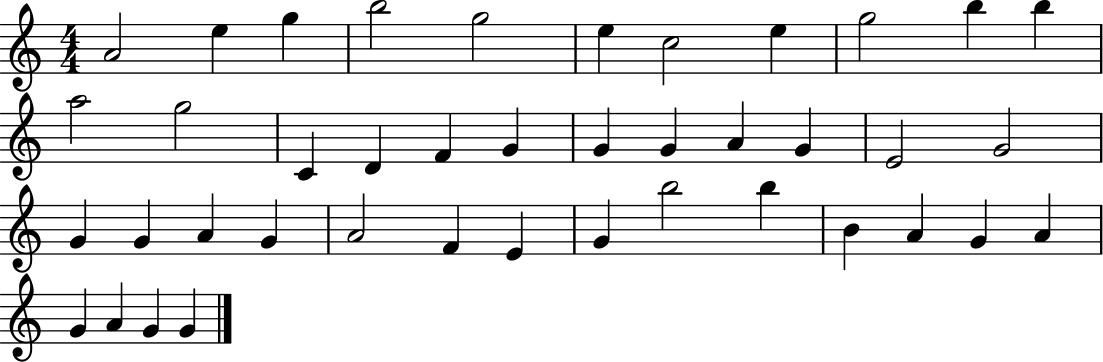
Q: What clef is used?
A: treble